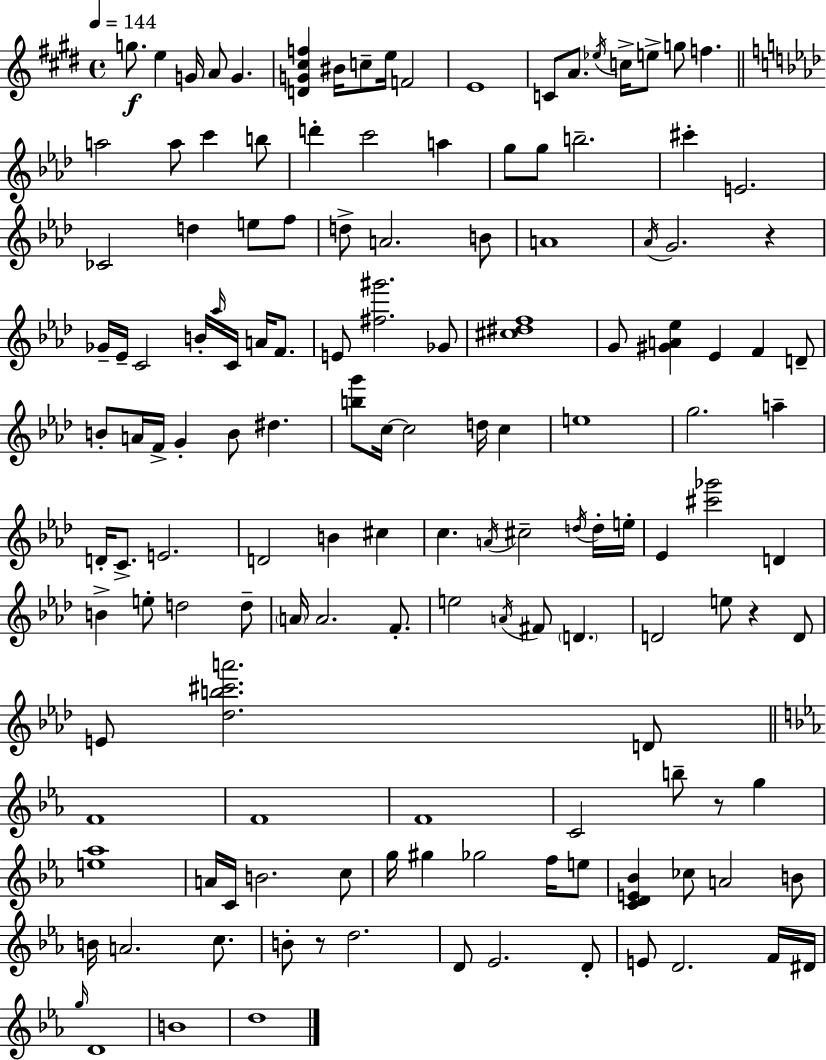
X:1
T:
M:C
L:1/8
Q:1/4=144
K:E
!f!=g3/2 e2 =G/2 A =G3 | [=D=Gc=f]2 ^B/2 !tenuto!=c e/2 =F4 | E8 | =C A3/2 {/_e/2} !accent!=c/2 !accent!=e =g =f3 ||
K:Fm
=a4 =a c'2 =b | .=d'2 c'4 =a2 | g g !tenuto!=b6 | .^c'2 =E6 |
_C4 =d2 =e f | !accent!=d =A6 =B | =A8 | {/A/2} G6 z2 |
!tenuto!_G/2 !tenuto!E/2 C4 .=B/2 {a/2} C/2 =A/2 F3/2 | =E [^f^g']6 _G | [^c^df]8 | G [^G=Ae]2 E2 F2 !tenuto!=D |
.=B =A/2 !accent!F/2 .G2 =B ^d3 | [=bg'] c/2- c4 =d/2 c2 | =e8 | g6 !tenuto!=a2 |
.=D/2 !accent!C3/2 =E6 | =D4 =B2 ^c2 | c3 {/=A/2} !tenuto!^c4 {/=d/2} .=d/2 .=e/2 | E2 [^c'_g']4 =D2 |
!accent!=B2 .=e =d4 !tenuto!=d | =A/2 =A6 .F3/2 | =e4 {/=A/2} ^F =D3 | =D4 =e z2 =D |
=E [d=b^c'=a']6 =D ||
K:Cm
F8 | F8 | F8 | C4 !tenuto!=b z g2 |
[=ea]8 | =A/2 C/2 =B6 c | g/2 ^g2 _g4 f/2 =e | [CD=EB]2 _c =A4 =B |
=B/2 =A6 c3/2 | .=B z d6 | D E6 .D | =E D6 F/2 ^D/2 |
{g/2} D8 | =B8 | d8 |]